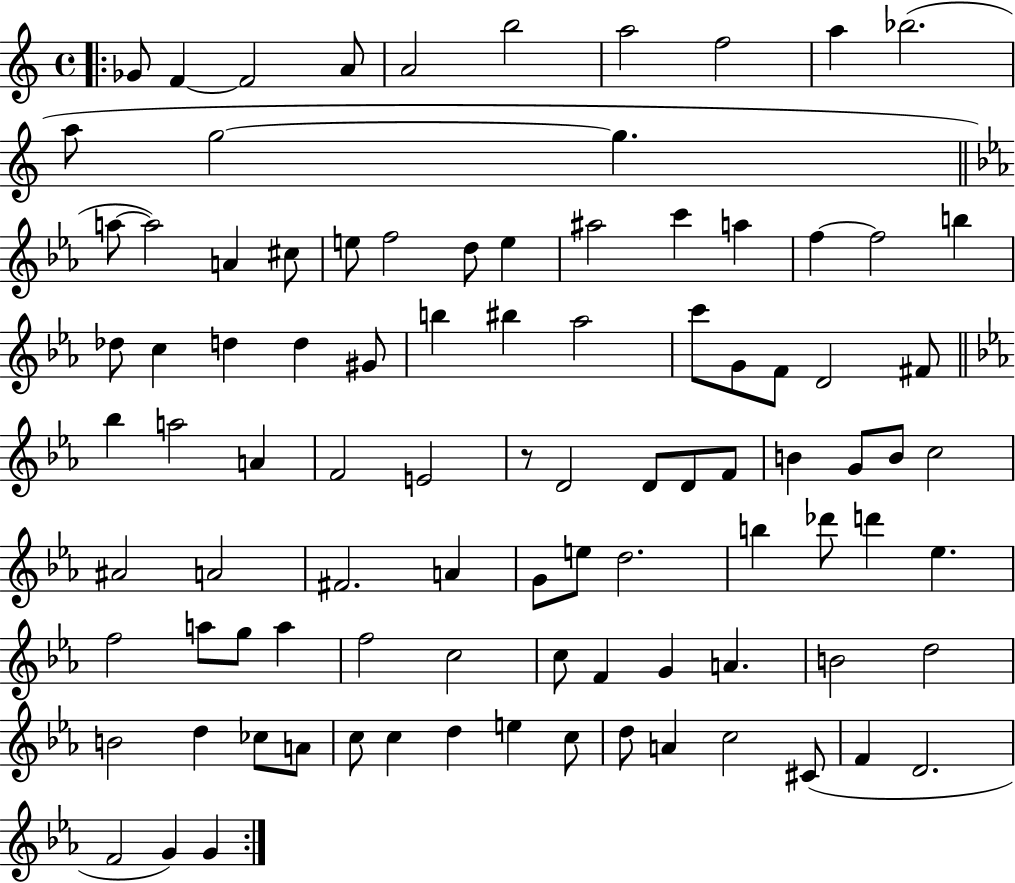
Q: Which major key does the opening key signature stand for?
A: C major